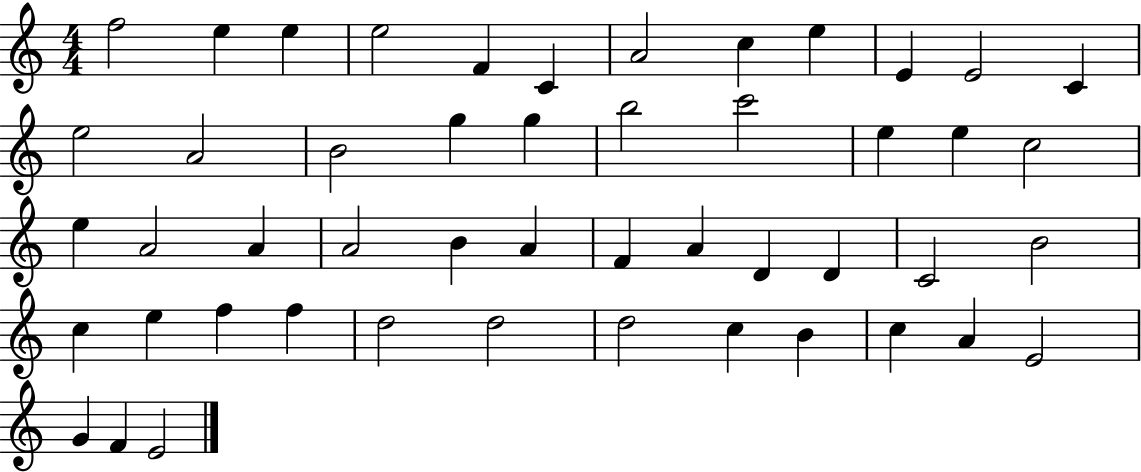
{
  \clef treble
  \numericTimeSignature
  \time 4/4
  \key c \major
  f''2 e''4 e''4 | e''2 f'4 c'4 | a'2 c''4 e''4 | e'4 e'2 c'4 | \break e''2 a'2 | b'2 g''4 g''4 | b''2 c'''2 | e''4 e''4 c''2 | \break e''4 a'2 a'4 | a'2 b'4 a'4 | f'4 a'4 d'4 d'4 | c'2 b'2 | \break c''4 e''4 f''4 f''4 | d''2 d''2 | d''2 c''4 b'4 | c''4 a'4 e'2 | \break g'4 f'4 e'2 | \bar "|."
}